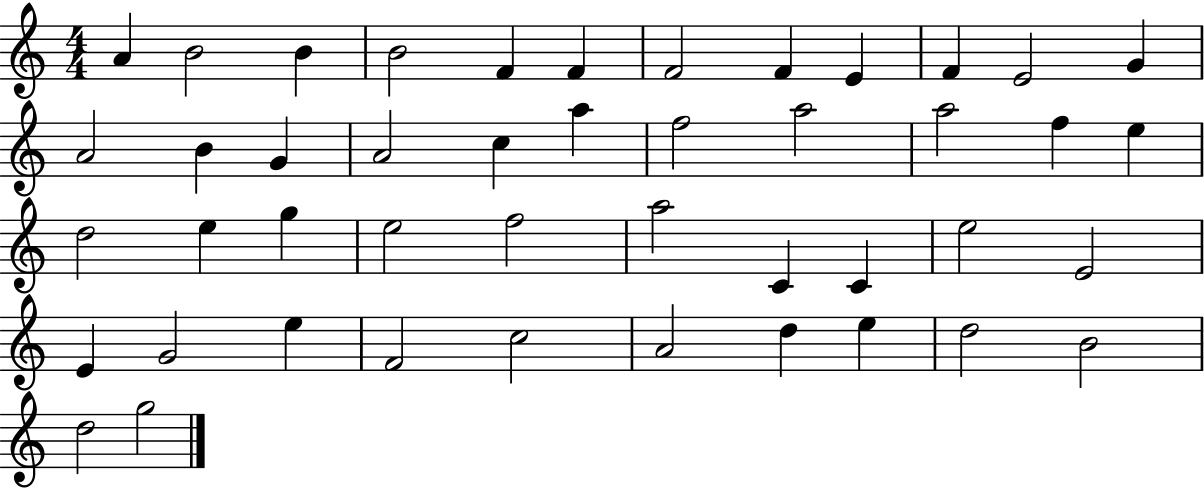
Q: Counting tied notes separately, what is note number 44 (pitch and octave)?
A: D5